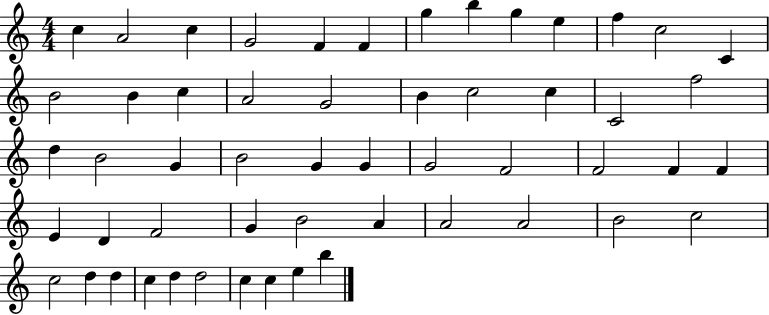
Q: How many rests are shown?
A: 0